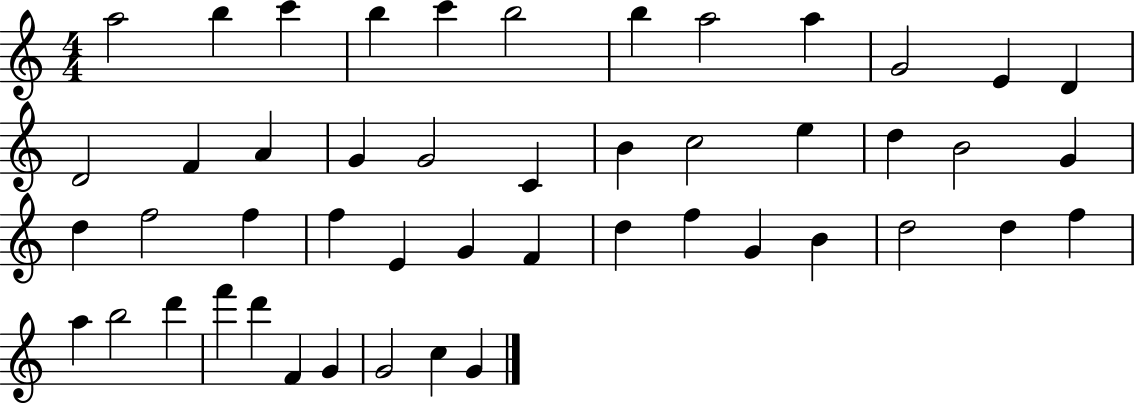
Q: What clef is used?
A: treble